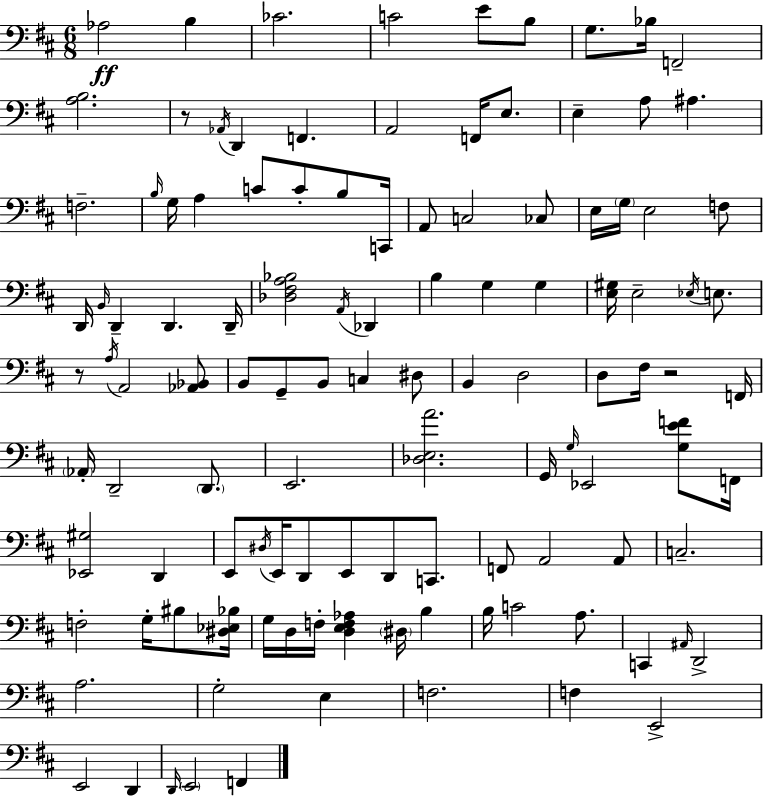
X:1
T:
M:6/8
L:1/8
K:D clef=bass
!ff!_A,4 B,2 | _C6 | =C4 E B, | G,3/2 _B,/2 !tenuto!=F,,4 |
[A,B,]6 | z {/_A,,/2} D,,2 =F,,3 | A,,4 =F,,/2 E,3/2 | !tenuto!E,2 A, ^A,3 |
!tenuto!=F,6 | {B,/2} G,/2 A,2 =C .=C B, =C,,/2 | A,, =C,4 _C, | E,/2 G,/2 E,4 =F, |
D,,/2 {B,,/2} !tenuto!D,,2 D,,3 !tenuto!D,,/2 | [_D,F,A,_B,]4 {/A,,/2} _D,,2 | B,2 G,2 G,2 | [E,^G,]/2 !tenuto!E,4 {/_E,/2} =E,3/2 |
z {/A,/2} A,,4 [_A,,_B,,] | B,, !tenuto!G,, B,, =C,2 ^D, | B,,2 D,4 | D, F,/2 z4 =F,,/2 |
._A,,/2 !tenuto!D,,4 D,,3/2 | E,,6 | [_D,E,A]6 | G,,/2 {G,/2} _E,,4 [G,=E=F] =F,,/2 |
[_E,,^G,]4 D,,2 | E,, {/^D,/2} E,,/2 =D,, E,, =D,, =C,,3/2 | =F,, A,,4 A,, | !tenuto!=C,6 |
.=F,4 .G,/2 ^B, [^D,_E,_B,]/2 | G,/2 D,/2 .=F,/2 [D,E,=F,_A,]2 ^D,/2 B,2 | B,/2 =C4 A,3/2 | =C,,2 {^A,,/2} !accent!D,,4 |
A,6 | .G,4 E,2 | =F,6 | =F,2 !accent!E,,4 |
E,,4 D,,2 | {D,,/2} E,,4 =F,,2 |]